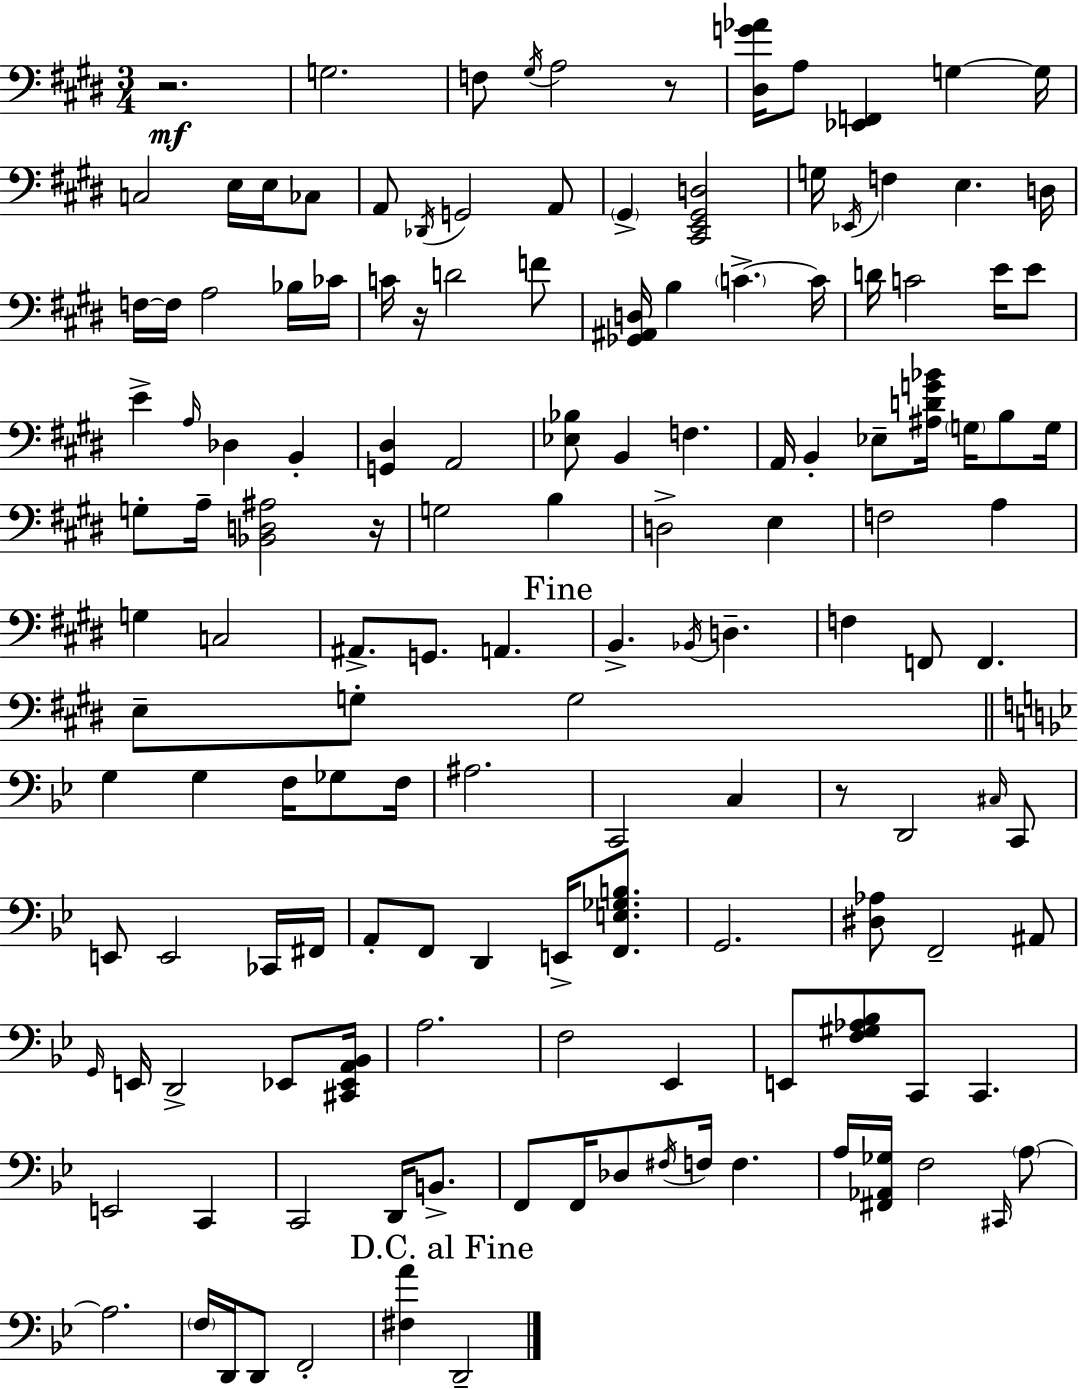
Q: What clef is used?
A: bass